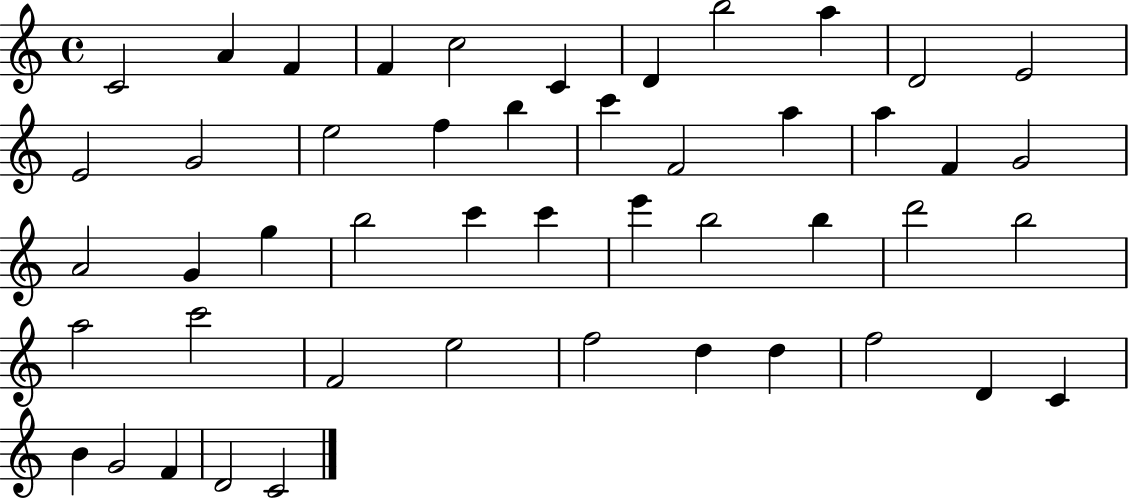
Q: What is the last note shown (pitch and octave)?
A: C4